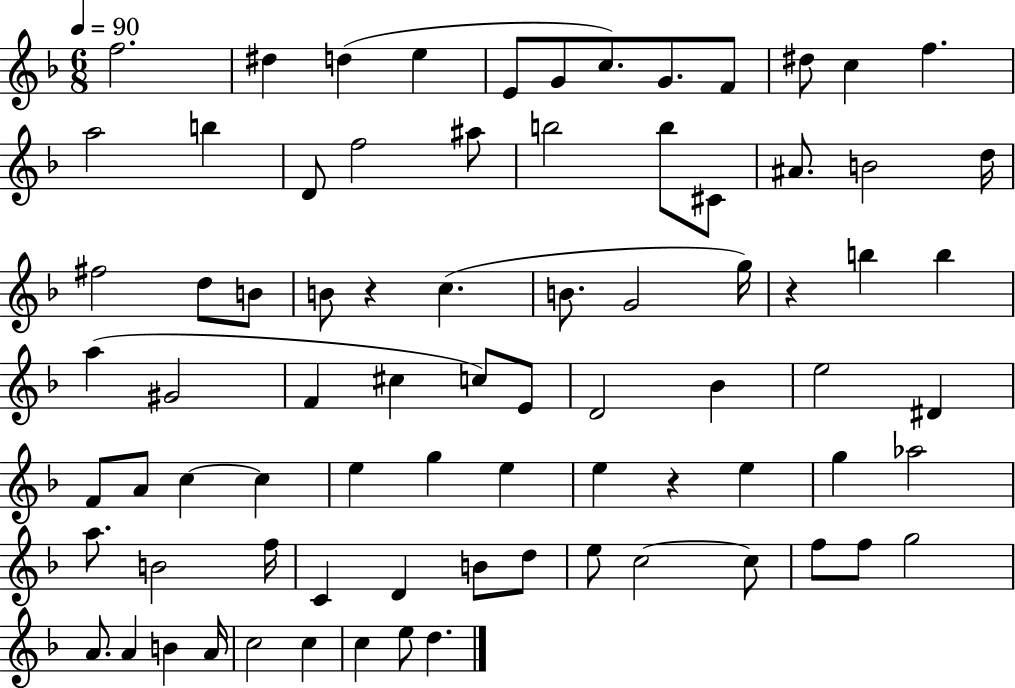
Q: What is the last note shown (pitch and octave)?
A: D5